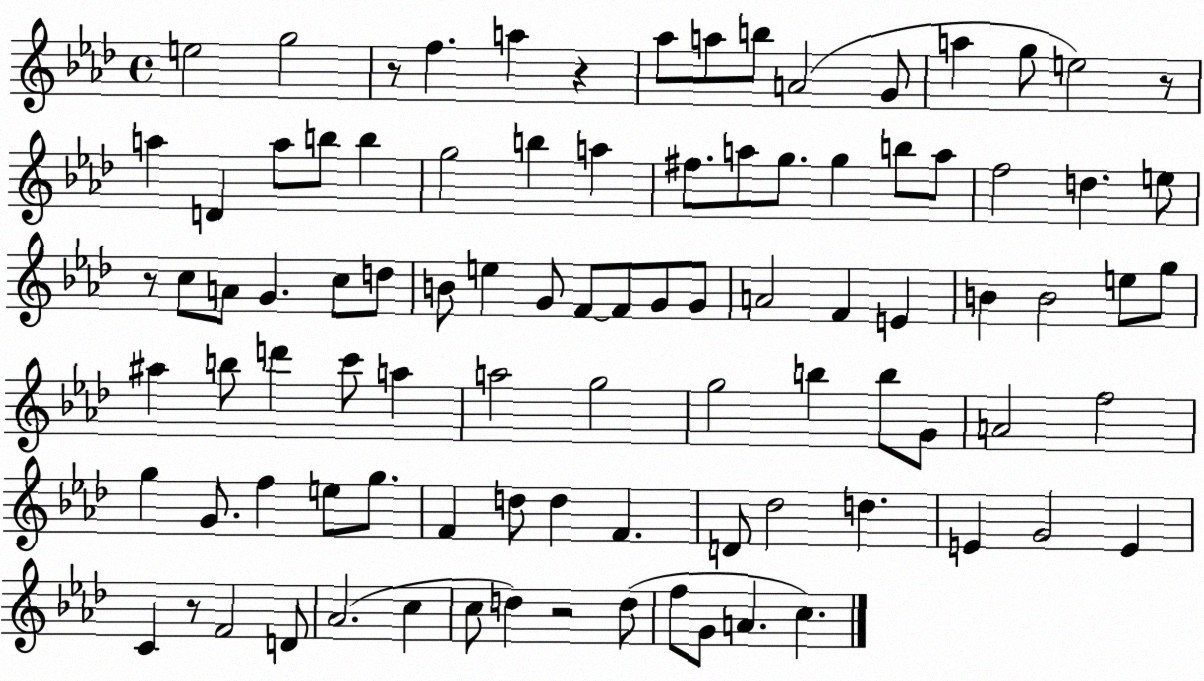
X:1
T:
M:C
L:1/8
K:Ab
=e4 g4 | z f3 =a2 z2 | a =a =b (=A4 G | =a2 g =e4) z |
=a2 =D2 =a =b =b2 | g4 =b2 =a2 | ^f3/2 =a g3/2 g2 =b =a | f4 =d3 =e |
z c =A G3 c =d | =B =e2 G F- F G G | =A4 F2 =E2 | =B2 =B4 =e g |
^a2 =b =d'2 c' =a2 | =a4 g4 | g4 =b2 =b G | =A4 f4 |
g2 G3/2 f2 =e g3/2 | F2 =d =d2 F3 | =D _d4 =d3 | =E2 G4 =E2 |
C2 z F4 =D | (A6 c2 | c =d2) z4 (=d | f G =A3 c3) |]